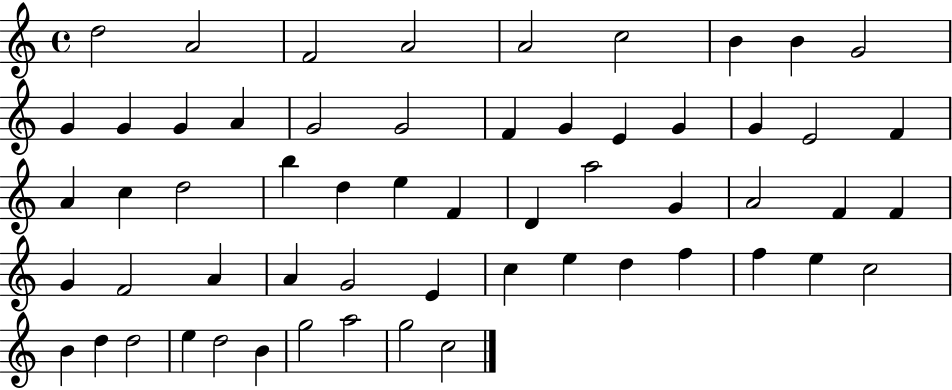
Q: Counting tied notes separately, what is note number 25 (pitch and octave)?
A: D5